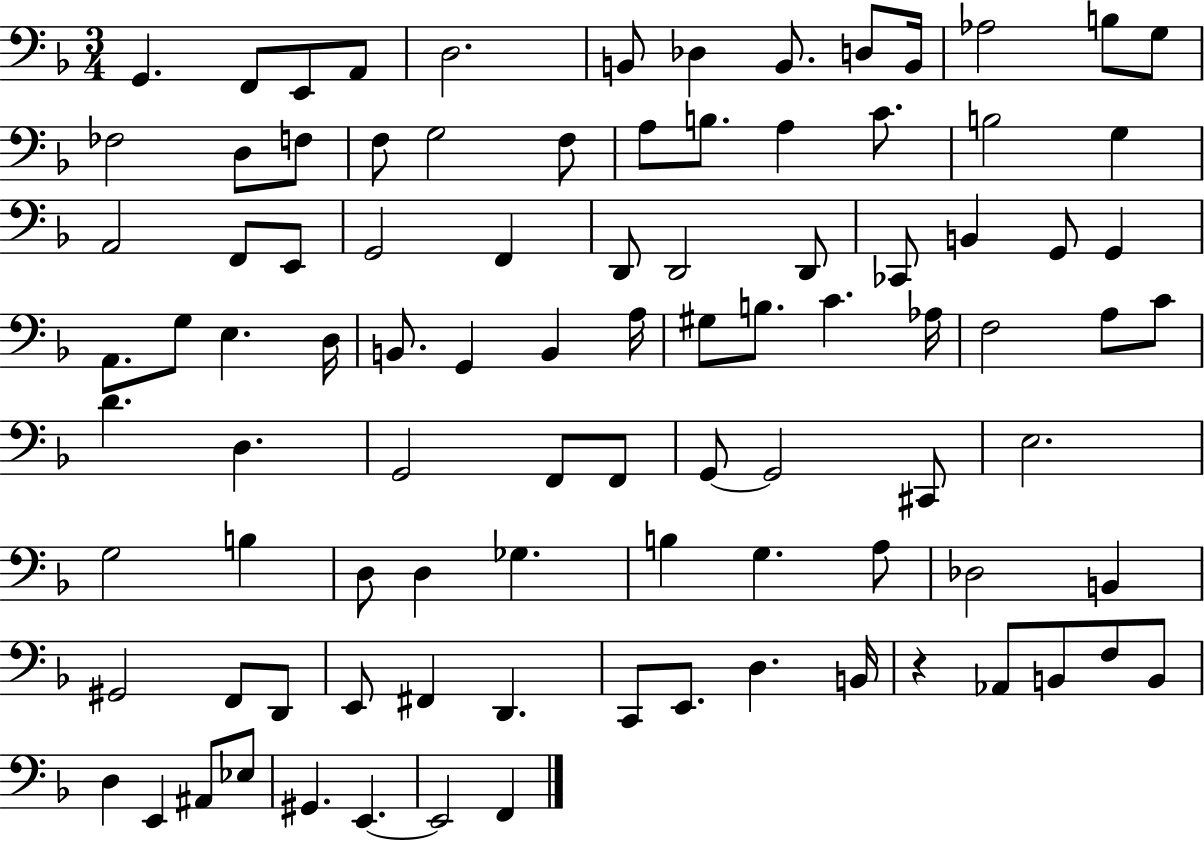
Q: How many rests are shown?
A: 1